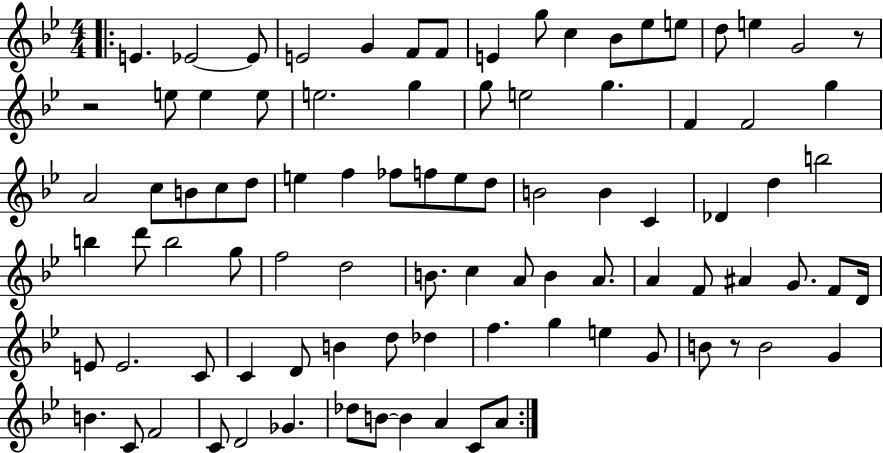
{
  \clef treble
  \numericTimeSignature
  \time 4/4
  \key bes \major
  \repeat volta 2 { \bar ".|:" e'4. ees'2~ ees'8 | e'2 g'4 f'8 f'8 | e'4 g''8 c''4 bes'8 ees''8 e''8 | d''8 e''4 g'2 r8 | \break r2 e''8 e''4 e''8 | e''2. g''4 | g''8 e''2 g''4. | f'4 f'2 g''4 | \break a'2 c''8 b'8 c''8 d''8 | e''4 f''4 fes''8 f''8 e''8 d''8 | b'2 b'4 c'4 | des'4 d''4 b''2 | \break b''4 d'''8 b''2 g''8 | f''2 d''2 | b'8. c''4 a'8 b'4 a'8. | a'4 f'8 ais'4 g'8. f'8 d'16 | \break e'8 e'2. c'8 | c'4 d'8 b'4 d''8 des''4 | f''4. g''4 e''4 g'8 | b'8 r8 b'2 g'4 | \break b'4. c'8 f'2 | c'8 d'2 ges'4. | des''8 b'8~ b'4 a'4 c'8 a'8 | }
}